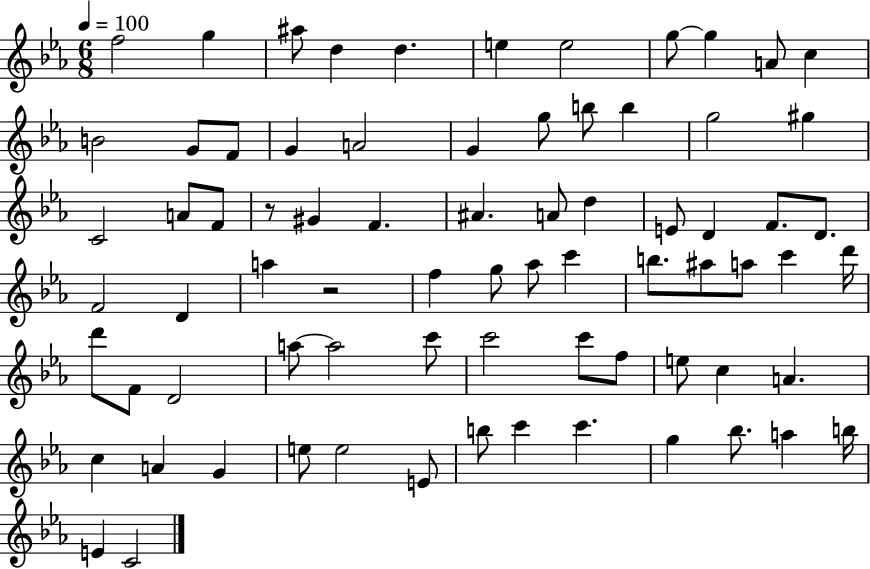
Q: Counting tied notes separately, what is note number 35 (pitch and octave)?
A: F4